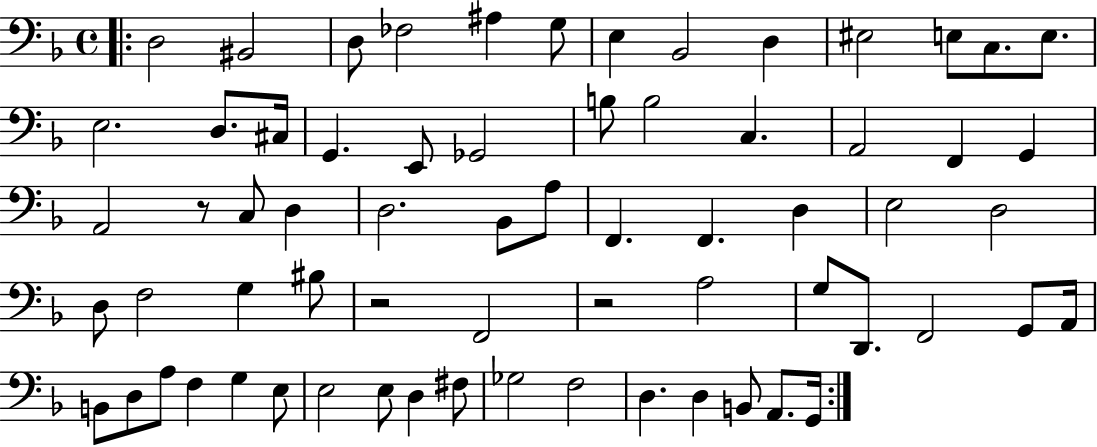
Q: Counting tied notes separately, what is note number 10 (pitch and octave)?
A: E#3